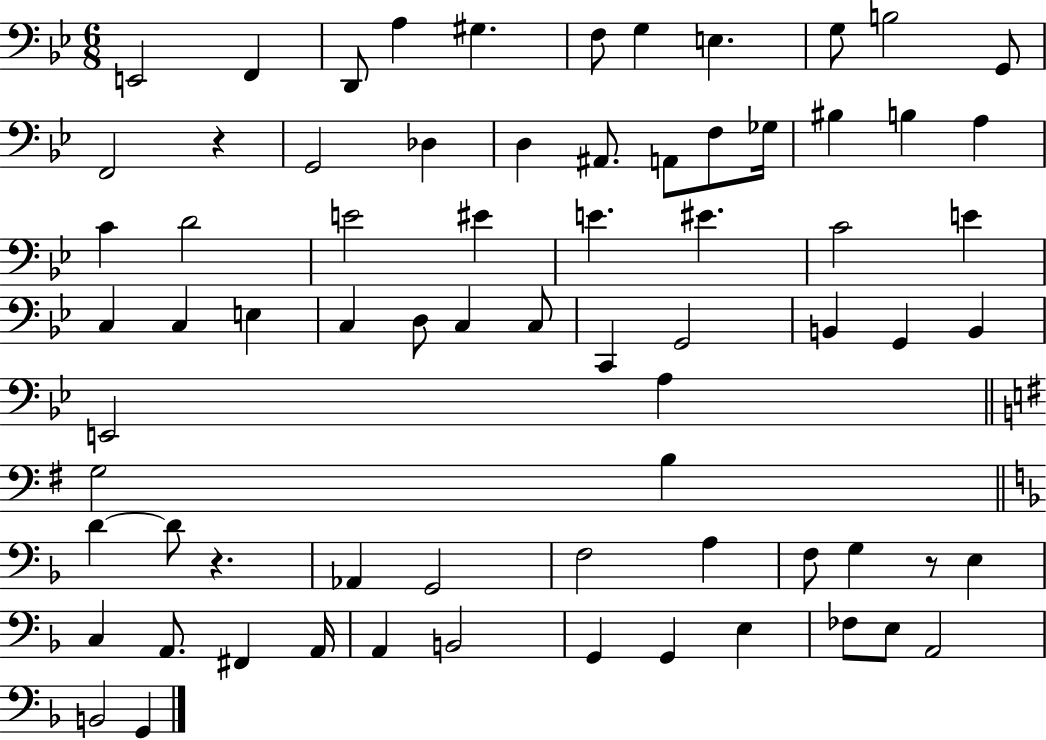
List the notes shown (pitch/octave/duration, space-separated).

E2/h F2/q D2/e A3/q G#3/q. F3/e G3/q E3/q. G3/e B3/h G2/e F2/h R/q G2/h Db3/q D3/q A#2/e. A2/e F3/e Gb3/s B#3/q B3/q A3/q C4/q D4/h E4/h E#4/q E4/q. E#4/q. C4/h E4/q C3/q C3/q E3/q C3/q D3/e C3/q C3/e C2/q G2/h B2/q G2/q B2/q E2/h A3/q G3/h B3/q D4/q D4/e R/q. Ab2/q G2/h F3/h A3/q F3/e G3/q R/e E3/q C3/q A2/e. F#2/q A2/s A2/q B2/h G2/q G2/q E3/q Fb3/e E3/e A2/h B2/h G2/q